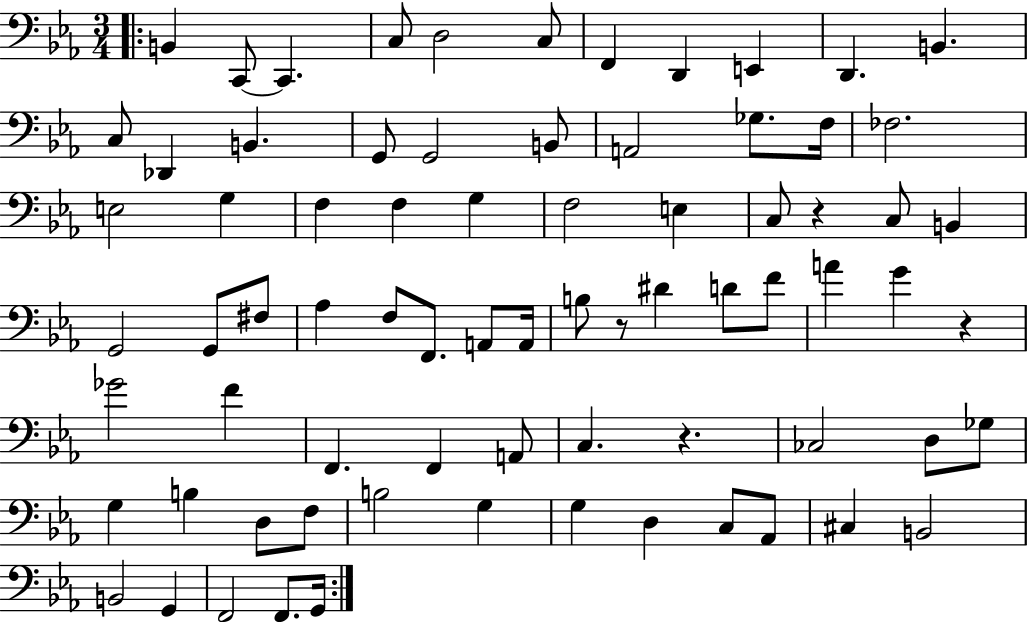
B2/q C2/e C2/q. C3/e D3/h C3/e F2/q D2/q E2/q D2/q. B2/q. C3/e Db2/q B2/q. G2/e G2/h B2/e A2/h Gb3/e. F3/s Fb3/h. E3/h G3/q F3/q F3/q G3/q F3/h E3/q C3/e R/q C3/e B2/q G2/h G2/e F#3/e Ab3/q F3/e F2/e. A2/e A2/s B3/e R/e D#4/q D4/e F4/e A4/q G4/q R/q Gb4/h F4/q F2/q. F2/q A2/e C3/q. R/q. Cb3/h D3/e Gb3/e G3/q B3/q D3/e F3/e B3/h G3/q G3/q D3/q C3/e Ab2/e C#3/q B2/h B2/h G2/q F2/h F2/e. G2/s